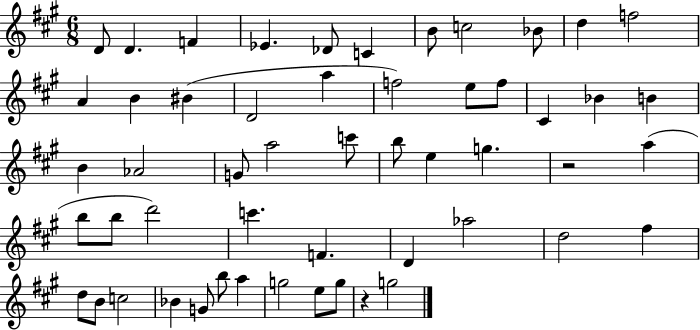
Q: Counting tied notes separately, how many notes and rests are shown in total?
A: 53